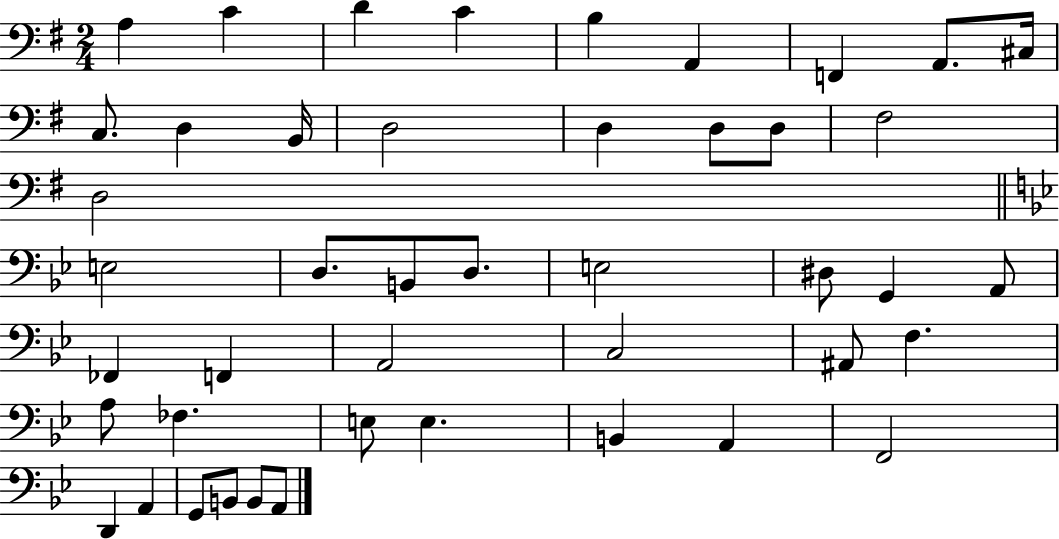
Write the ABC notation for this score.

X:1
T:
M:2/4
L:1/8
K:G clef=bass
A,2 C2 | D2 C2 | B,2 A,,2 | =F,,2 A,,3/2 ^C,/2 |
C,3/2 D,2 B,,/2 | D,4 | D,2 D, D, | F,4 |
D,4 ||
K:Bb clef=bass
=E,4 | D,3/2 =B,, D,3/2 | =E,4 | ^D, G,,2 A,, |
_F,,2 =F,,2 | A,,4 | C,4 | ^A,, F,3 |
A, _F,3 | =E, =E,3 | =B,,2 A,,2 | F,,4 |
D,,2 A,,2 | G,, =B,, =B,, A,, |]